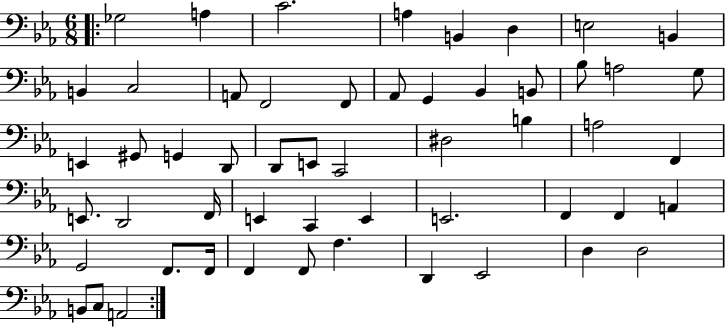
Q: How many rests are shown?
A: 0